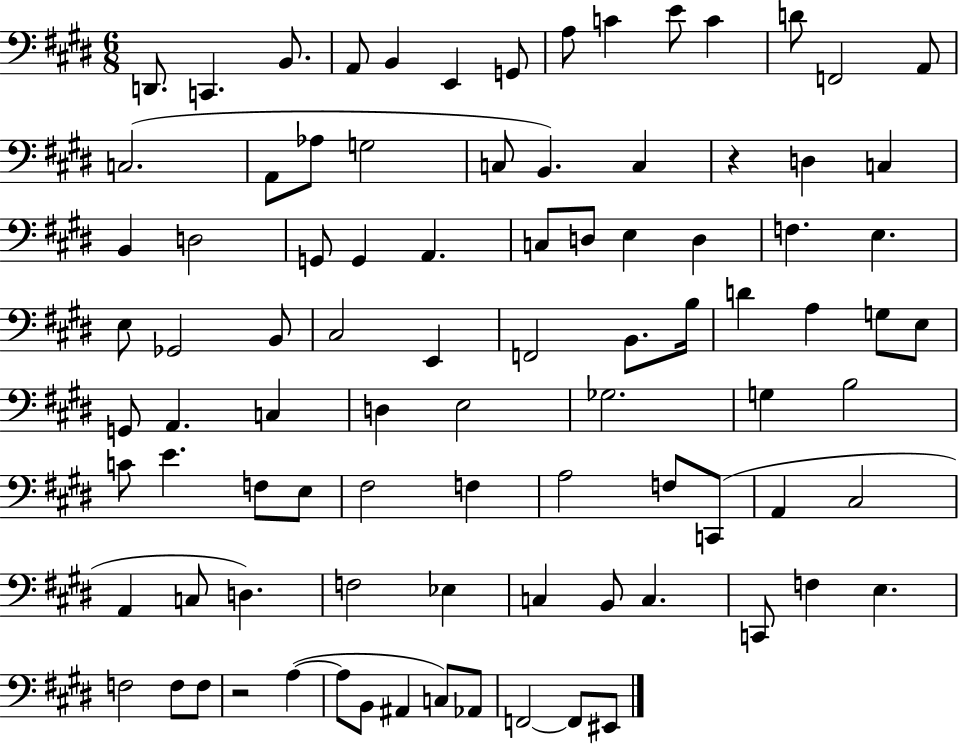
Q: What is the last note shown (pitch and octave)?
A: E#2